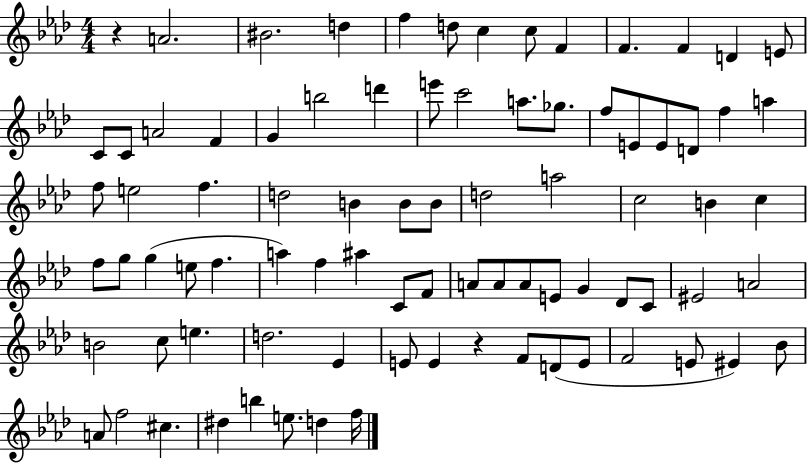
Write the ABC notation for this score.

X:1
T:
M:4/4
L:1/8
K:Ab
z2 =A6 | ^B6 =d2 | f2 =d c2 c F2 | F3 F2 =D2 =E |
C C =A4 F2 | G2 =b4 =d'2 | =e' c'4 =a3/2 _g3/2 | f =E =E =D f2 =a2 |
f =e4 f3 | =d4 =B2 =B =B | =d4 =a4 | c4 =B2 c2 |
f g (g2 =e f3 | =a2) f2 ^a2 C F | =A =A =A =E G2 D C | ^E4 =A4 |
=B4 c =e3 | =d6 E2 | =E =E2 z2 F (=D =E | F4 =E ^E2) B |
=A f4 ^c3 | ^d2 =b2 =e3/2 =d2 f/2 |]